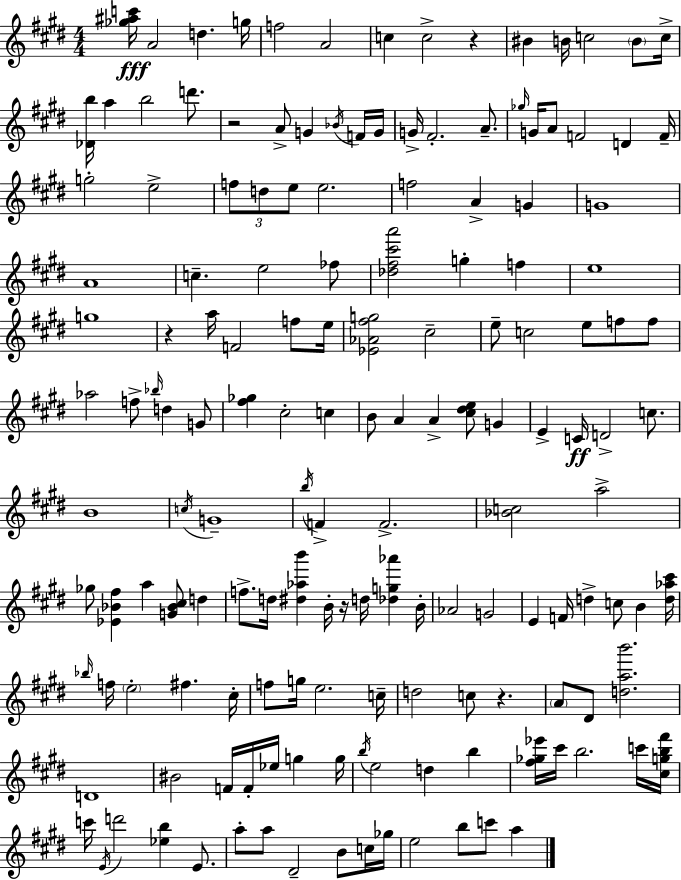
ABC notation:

X:1
T:
M:4/4
L:1/8
K:E
!fff![_g^a=c']/2 =A4 =d3 =g/2 | =f4 A4 | =c2 !accent!=c4 z2 | ^B2 =B/2 =c4 =B !accent!=c/2 |
[_Db]/2 a2 b4 =d'3/2 | z4 !accent!A =G2 {/_B/2} =F/2 =G/2 | !accent!=G/2 .F6 !tenuto!A3/2 | {_g/2} =G/2 A =F4 =D2 !tenuto!=F/2 |
.=g4 !accent!e4 | (3=f =d e e6 | =f4 !accent!A2 =G2 | =G8 |
A8 | !tenuto!=c3 e4 _f | [_dfc'a']4 .=g2 =f2 | e8 |
=g8 | z2 a/2 =F4 =f e/2 | [_E_Af=g]4 !tenuto!c4 | !tenuto!e =c4 e =f =f |
_a4 !accent!=f {_b/2} =d2 =G | [f_g]2 .c4 =c2 | B A2 !accent!A2 [cde] =G2 | !accent!E2 !ff!=C/2 !accent!=D4 =c3/2 |
B8 | {/=c/2} !tenuto!=G8 | {/b/2} !accent!=F2 !accent!=F6 | [_B=c]4 !accent!a4 |
_g [_E_Bf]2 a2 [=G_Bc] =d2 | !accent!=f3/2 =d/2 [^d_ab']2 .B/2 z/2 =d/2 [_d=g_a']2 .B/2 | _A4 =G4 | E2 =F/2 !accent!=d2 =c B2 [=d_a^c']/2 |
{_b/2} =f/2 .e4 ^f3 .c/2 | =f =g/2 e6 !tenuto!=c/2 | =d4 =c z3 | A D [=dab']6 |
=D8 | ^B4 =F/2 .=F/2 _e/2 =g2 =g/2 | {/b/2} e4 =d2 b2 | [f_g_e']/2 c'/2 b6 =c'/2 [^c=gbf']/2 |
=c'/2 {/E/2} =d'4 [_eb]2 =E3/2 | .a a !tenuto!D4 B =c/2 _g/2 | e4 b =c' a2 |]